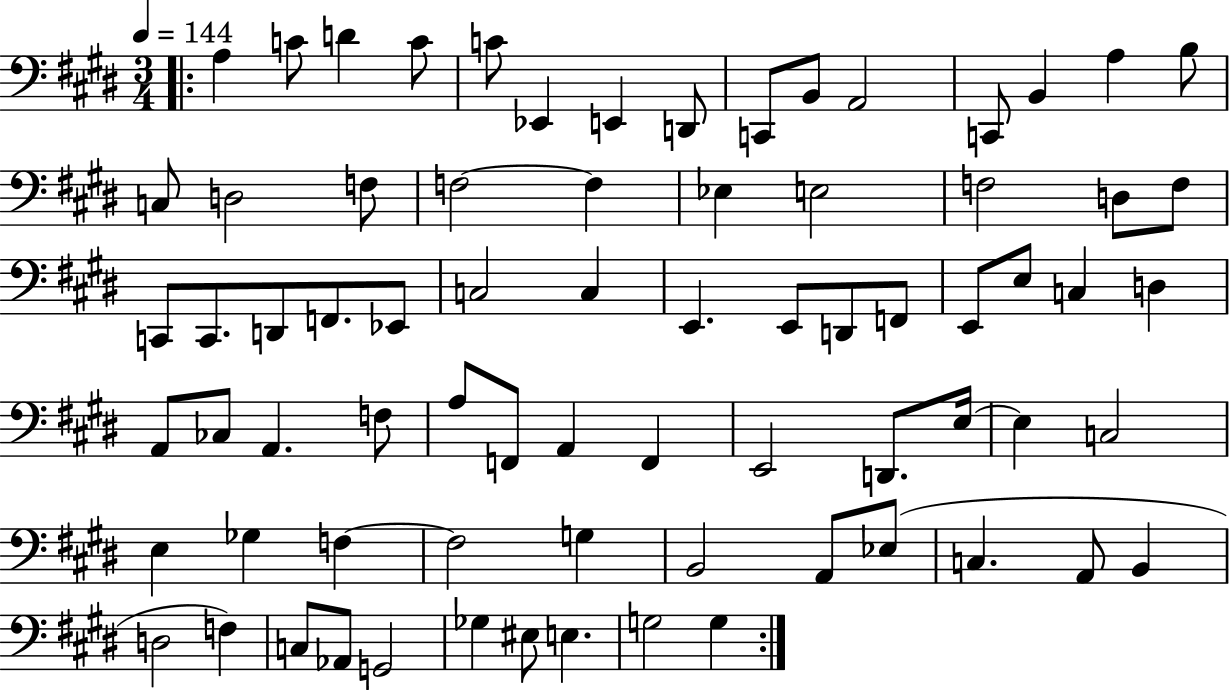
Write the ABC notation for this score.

X:1
T:
M:3/4
L:1/8
Q:1/4=144
K:E clef=bass
|: A,2 =C =D2 =C | =C _E,,2 =E,,2 =D,, | =C,, B,, A,,4 | =C,, B,,2 A,2 B, |
=C, =D,4 =F, | =F,4- =F,2 | _E,2 =E,4 | =F,4 =D, =F, |
=C,, =C,,3/2 =D,, =F,,3/2 _E,, | =C,4 =C,2 | E,,3 E,, =D,, =F,, | E,, E, =C,2 =D,2 |
A,, _C, A,,3 =F, | A, =F,, A,,2 =F,,2 | E,,4 =D,,3/2 E,/2- | E,2 =C,4 |
E,2 _G,2 =F,2- | =F,4 =G,2 | B,,4 A,, (_E, | =C,3 A,, B,,2 |
=D,4 =F,2) | =C, _A,, =G,,4 | _G,2 ^E, =E,3 | =G,4 =G,2 :|